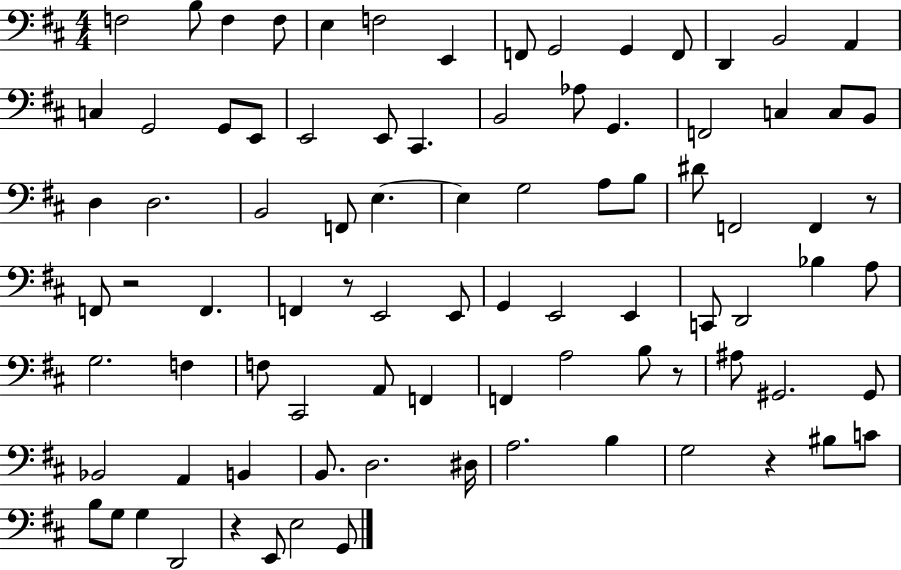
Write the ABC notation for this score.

X:1
T:
M:4/4
L:1/8
K:D clef=bass
=F,4 B, =F,2 =F, | E,2 =F,4 E,,2 | =F,, G,,4 G,,2 =F,, | D,,2 B,,4 A,,2 |
=C,2 G,,4 G,, E,, | E,,4 E,, C,,3 | B,,4 _A, G,,3 | =F,,4 =C,2 =C, B,, |
D,2 D,6 | B,,4 =F,, E,3- | E,2 G,4 A, B, | ^D =F,,4 =F,,2 z |
=F,, z4 =F,,3 | =F,,2 z E,,4 E,, | G,,2 E,,4 E,,2 | =C,, D,,4 _B,2 A, |
G,6 =F,2 | =F, C,,4 A,, =F,,2 | =F,,2 A,4 B, z | ^A, ^G,,6 ^G,, |
_B,,4 A,,2 =B,,2 | B,,3/2 D,6 ^D,/2 | A,6 B,2 | G,4 z2 ^B, =C |
B, G, G,2 D,,4 | z2 E,, E,4 G,, |]